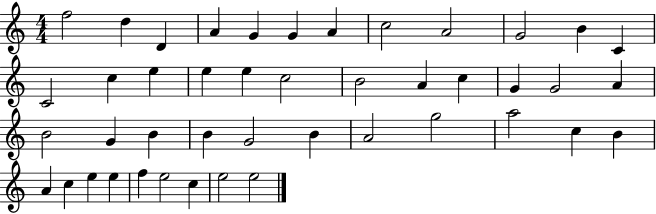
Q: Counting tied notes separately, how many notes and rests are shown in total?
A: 44